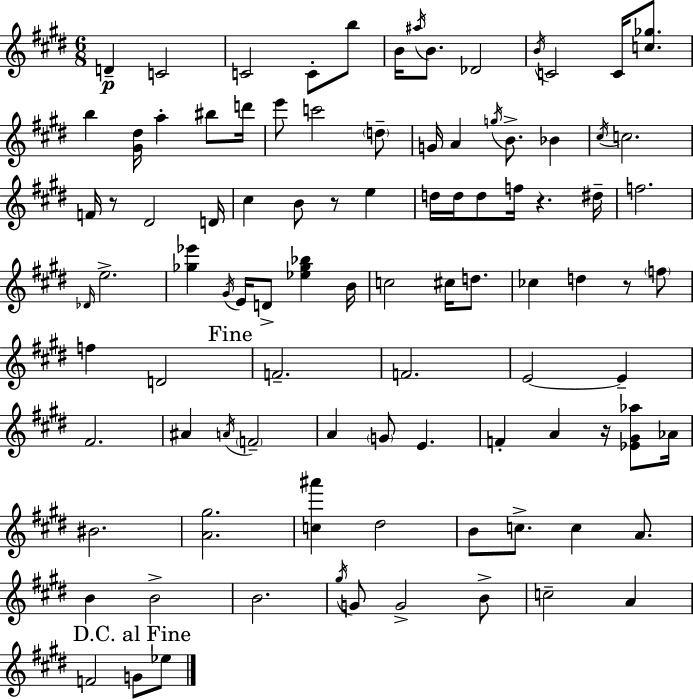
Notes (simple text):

D4/q C4/h C4/h C4/e B5/e B4/s {A#5/s} B4/e. Db4/h {B4/s} C4/h C4/s [C5,Gb5]/e. B5/q [G#4,D#5]/s A5/q B#5/e D6/s E6/e C6/h D5/e G4/s A4/q {G5/s} B4/e. Bb4/q {C#5/s} C5/h. F4/s R/e D#4/h D4/s C#5/q B4/e R/e E5/q D5/s D5/s D5/e F5/s R/q. D#5/s F5/h. {Db4/s} E5/h. [Gb5,Eb6]/q {G#4/s} E4/s D4/e [Eb5,Gb5,Bb5]/q B4/s C5/h C#5/s D5/e. Cb5/q D5/q R/e F5/e F5/q D4/h F4/h. F4/h. E4/h E4/q F#4/h. A#4/q {A4/s} F4/h A4/q G4/e E4/q. F4/q A4/q R/s [Eb4,G#4,Ab5]/e Ab4/s B#4/h. [A4,G#5]/h. [C5,A#6]/q D#5/h B4/e C5/e. C5/q A4/e. B4/q B4/h B4/h. {G#5/s} G4/e G4/h B4/e C5/h A4/q F4/h G4/e Eb5/e